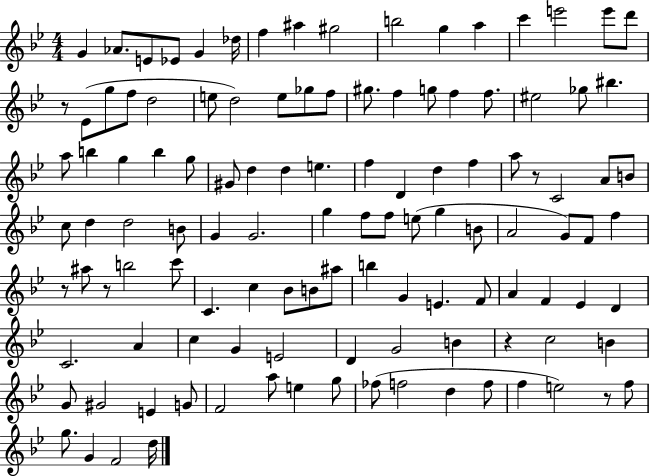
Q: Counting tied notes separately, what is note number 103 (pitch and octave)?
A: D5